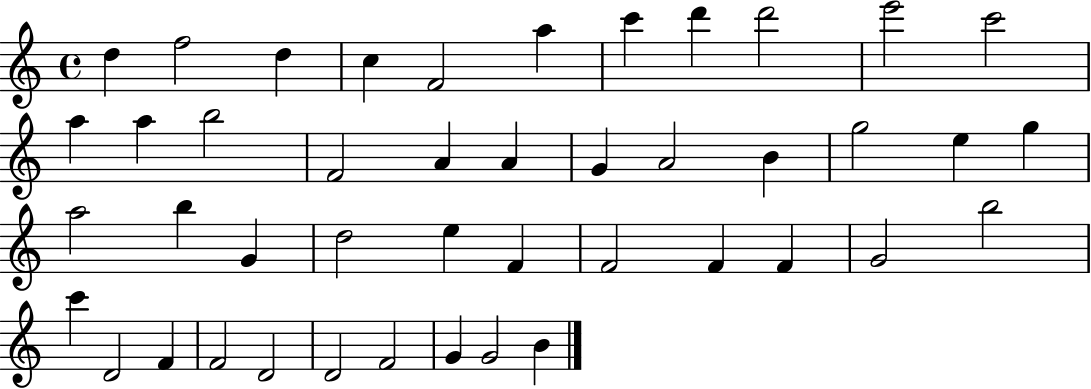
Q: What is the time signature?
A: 4/4